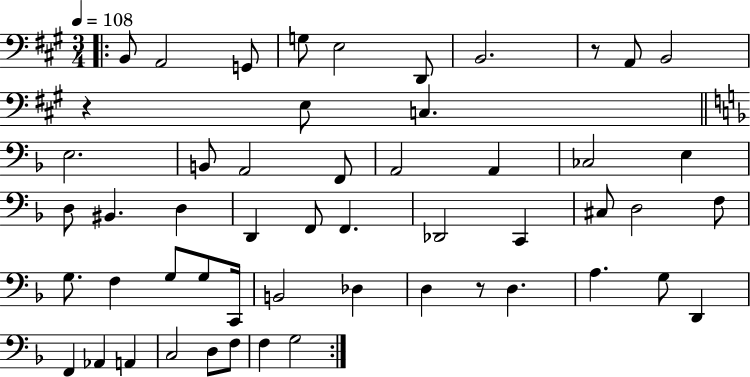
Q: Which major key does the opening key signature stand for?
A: A major